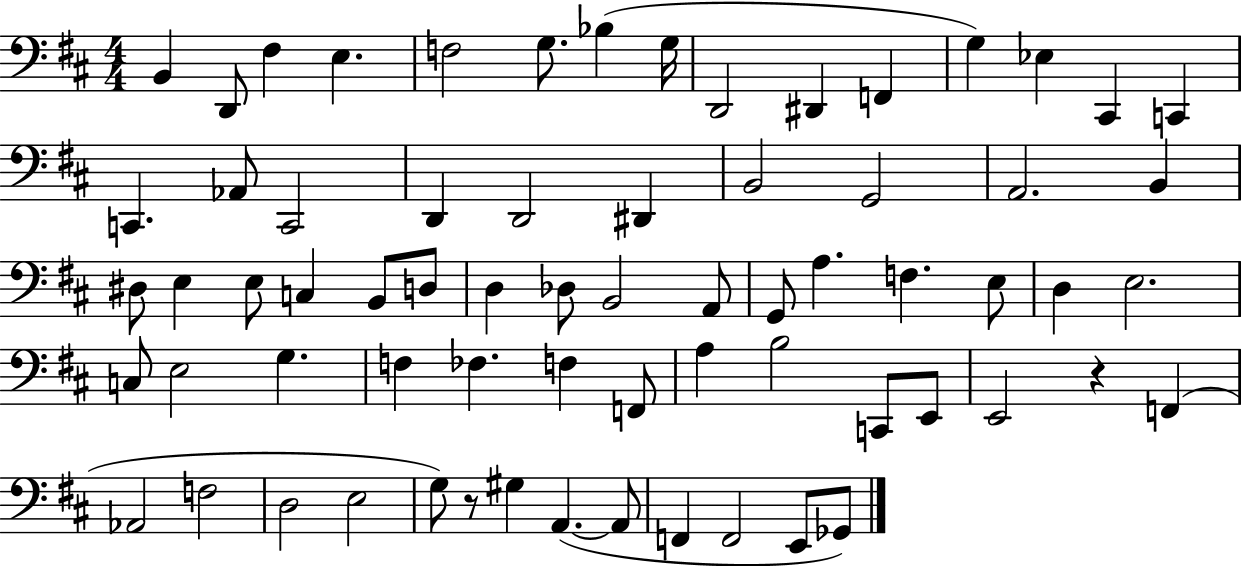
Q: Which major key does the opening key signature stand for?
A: D major